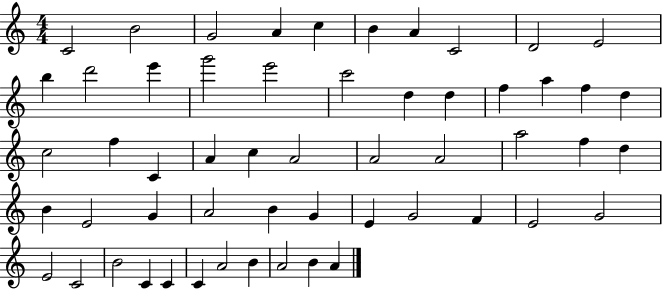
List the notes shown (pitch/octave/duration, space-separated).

C4/h B4/h G4/h A4/q C5/q B4/q A4/q C4/h D4/h E4/h B5/q D6/h E6/q G6/h E6/h C6/h D5/q D5/q F5/q A5/q F5/q D5/q C5/h F5/q C4/q A4/q C5/q A4/h A4/h A4/h A5/h F5/q D5/q B4/q E4/h G4/q A4/h B4/q G4/q E4/q G4/h F4/q E4/h G4/h E4/h C4/h B4/h C4/q C4/q C4/q A4/h B4/q A4/h B4/q A4/q